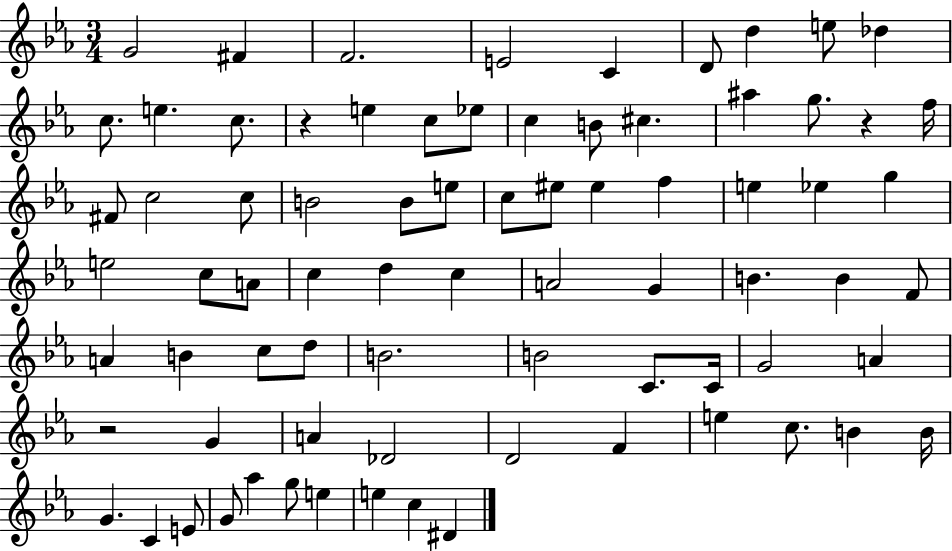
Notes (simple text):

G4/h F#4/q F4/h. E4/h C4/q D4/e D5/q E5/e Db5/q C5/e. E5/q. C5/e. R/q E5/q C5/e Eb5/e C5/q B4/e C#5/q. A#5/q G5/e. R/q F5/s F#4/e C5/h C5/e B4/h B4/e E5/e C5/e E#5/e E#5/q F5/q E5/q Eb5/q G5/q E5/h C5/e A4/e C5/q D5/q C5/q A4/h G4/q B4/q. B4/q F4/e A4/q B4/q C5/e D5/e B4/h. B4/h C4/e. C4/s G4/h A4/q R/h G4/q A4/q Db4/h D4/h F4/q E5/q C5/e. B4/q B4/s G4/q. C4/q E4/e G4/e Ab5/q G5/e E5/q E5/q C5/q D#4/q